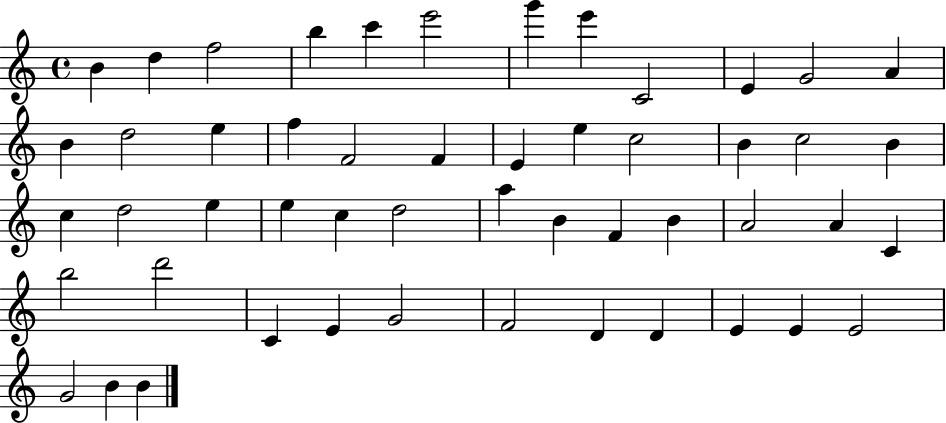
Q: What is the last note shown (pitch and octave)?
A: B4